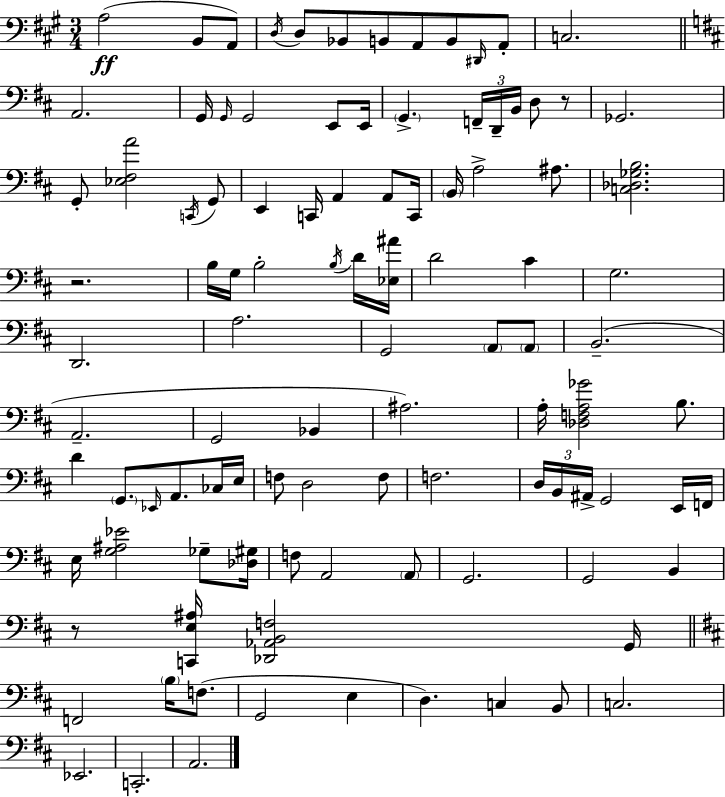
A3/h B2/e A2/e {D3/s} D3/e Bb2/e B2/e A2/e B2/e {D#2/s} A2/e C3/h. A2/h. G2/s {G2/s} G2/h E2/e E2/s G2/q. 3(F2/s D2/s B2/s) D3/e R/e Gb2/h. G2/e [Eb3,F#3,A4]/h {C2/s} G2/e E2/q C2/s A2/q A2/e C2/s B2/s A3/h A#3/e. [C3,Db3,Gb3,B3]/h. R/h. B3/s G3/s B3/h {B3/s} D4/s [Eb3,A#4]/s D4/h C#4/q G3/h. D2/h. A3/h. G2/h A2/e A2/e B2/h. A2/h. G2/h Bb2/q A#3/h. A3/s [Db3,F3,A3,Gb4]/h B3/e. D4/q G2/e. {Eb2/s} A2/e. Cb3/s E3/s F3/e D3/h F3/e F3/h. 3(D3/s B2/s A#2/s) G2/h E2/s F2/s E3/s [G3,A#3,Eb4]/h Gb3/e [Db3,G#3]/s F3/e A2/h A2/e G2/h. G2/h B2/q R/e [C2,E3,A#3]/s [Db2,Ab2,B2,F3]/h G2/s F2/h B3/s F3/e. G2/h E3/q D3/q. C3/q B2/e C3/h. Eb2/h. C2/h. A2/h.